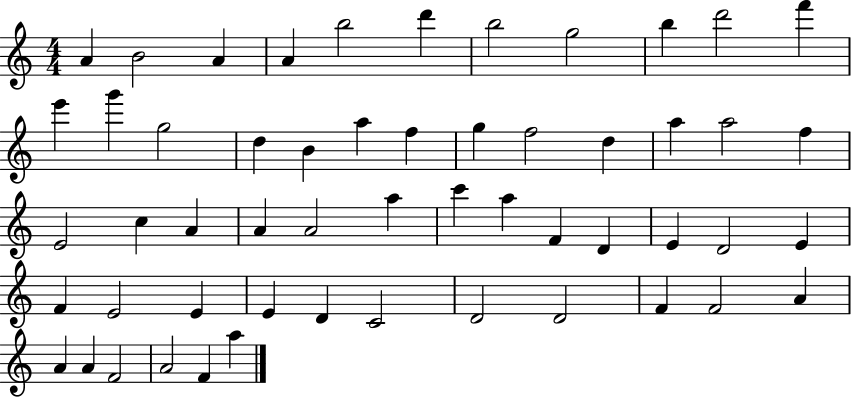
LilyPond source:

{
  \clef treble
  \numericTimeSignature
  \time 4/4
  \key c \major
  a'4 b'2 a'4 | a'4 b''2 d'''4 | b''2 g''2 | b''4 d'''2 f'''4 | \break e'''4 g'''4 g''2 | d''4 b'4 a''4 f''4 | g''4 f''2 d''4 | a''4 a''2 f''4 | \break e'2 c''4 a'4 | a'4 a'2 a''4 | c'''4 a''4 f'4 d'4 | e'4 d'2 e'4 | \break f'4 e'2 e'4 | e'4 d'4 c'2 | d'2 d'2 | f'4 f'2 a'4 | \break a'4 a'4 f'2 | a'2 f'4 a''4 | \bar "|."
}